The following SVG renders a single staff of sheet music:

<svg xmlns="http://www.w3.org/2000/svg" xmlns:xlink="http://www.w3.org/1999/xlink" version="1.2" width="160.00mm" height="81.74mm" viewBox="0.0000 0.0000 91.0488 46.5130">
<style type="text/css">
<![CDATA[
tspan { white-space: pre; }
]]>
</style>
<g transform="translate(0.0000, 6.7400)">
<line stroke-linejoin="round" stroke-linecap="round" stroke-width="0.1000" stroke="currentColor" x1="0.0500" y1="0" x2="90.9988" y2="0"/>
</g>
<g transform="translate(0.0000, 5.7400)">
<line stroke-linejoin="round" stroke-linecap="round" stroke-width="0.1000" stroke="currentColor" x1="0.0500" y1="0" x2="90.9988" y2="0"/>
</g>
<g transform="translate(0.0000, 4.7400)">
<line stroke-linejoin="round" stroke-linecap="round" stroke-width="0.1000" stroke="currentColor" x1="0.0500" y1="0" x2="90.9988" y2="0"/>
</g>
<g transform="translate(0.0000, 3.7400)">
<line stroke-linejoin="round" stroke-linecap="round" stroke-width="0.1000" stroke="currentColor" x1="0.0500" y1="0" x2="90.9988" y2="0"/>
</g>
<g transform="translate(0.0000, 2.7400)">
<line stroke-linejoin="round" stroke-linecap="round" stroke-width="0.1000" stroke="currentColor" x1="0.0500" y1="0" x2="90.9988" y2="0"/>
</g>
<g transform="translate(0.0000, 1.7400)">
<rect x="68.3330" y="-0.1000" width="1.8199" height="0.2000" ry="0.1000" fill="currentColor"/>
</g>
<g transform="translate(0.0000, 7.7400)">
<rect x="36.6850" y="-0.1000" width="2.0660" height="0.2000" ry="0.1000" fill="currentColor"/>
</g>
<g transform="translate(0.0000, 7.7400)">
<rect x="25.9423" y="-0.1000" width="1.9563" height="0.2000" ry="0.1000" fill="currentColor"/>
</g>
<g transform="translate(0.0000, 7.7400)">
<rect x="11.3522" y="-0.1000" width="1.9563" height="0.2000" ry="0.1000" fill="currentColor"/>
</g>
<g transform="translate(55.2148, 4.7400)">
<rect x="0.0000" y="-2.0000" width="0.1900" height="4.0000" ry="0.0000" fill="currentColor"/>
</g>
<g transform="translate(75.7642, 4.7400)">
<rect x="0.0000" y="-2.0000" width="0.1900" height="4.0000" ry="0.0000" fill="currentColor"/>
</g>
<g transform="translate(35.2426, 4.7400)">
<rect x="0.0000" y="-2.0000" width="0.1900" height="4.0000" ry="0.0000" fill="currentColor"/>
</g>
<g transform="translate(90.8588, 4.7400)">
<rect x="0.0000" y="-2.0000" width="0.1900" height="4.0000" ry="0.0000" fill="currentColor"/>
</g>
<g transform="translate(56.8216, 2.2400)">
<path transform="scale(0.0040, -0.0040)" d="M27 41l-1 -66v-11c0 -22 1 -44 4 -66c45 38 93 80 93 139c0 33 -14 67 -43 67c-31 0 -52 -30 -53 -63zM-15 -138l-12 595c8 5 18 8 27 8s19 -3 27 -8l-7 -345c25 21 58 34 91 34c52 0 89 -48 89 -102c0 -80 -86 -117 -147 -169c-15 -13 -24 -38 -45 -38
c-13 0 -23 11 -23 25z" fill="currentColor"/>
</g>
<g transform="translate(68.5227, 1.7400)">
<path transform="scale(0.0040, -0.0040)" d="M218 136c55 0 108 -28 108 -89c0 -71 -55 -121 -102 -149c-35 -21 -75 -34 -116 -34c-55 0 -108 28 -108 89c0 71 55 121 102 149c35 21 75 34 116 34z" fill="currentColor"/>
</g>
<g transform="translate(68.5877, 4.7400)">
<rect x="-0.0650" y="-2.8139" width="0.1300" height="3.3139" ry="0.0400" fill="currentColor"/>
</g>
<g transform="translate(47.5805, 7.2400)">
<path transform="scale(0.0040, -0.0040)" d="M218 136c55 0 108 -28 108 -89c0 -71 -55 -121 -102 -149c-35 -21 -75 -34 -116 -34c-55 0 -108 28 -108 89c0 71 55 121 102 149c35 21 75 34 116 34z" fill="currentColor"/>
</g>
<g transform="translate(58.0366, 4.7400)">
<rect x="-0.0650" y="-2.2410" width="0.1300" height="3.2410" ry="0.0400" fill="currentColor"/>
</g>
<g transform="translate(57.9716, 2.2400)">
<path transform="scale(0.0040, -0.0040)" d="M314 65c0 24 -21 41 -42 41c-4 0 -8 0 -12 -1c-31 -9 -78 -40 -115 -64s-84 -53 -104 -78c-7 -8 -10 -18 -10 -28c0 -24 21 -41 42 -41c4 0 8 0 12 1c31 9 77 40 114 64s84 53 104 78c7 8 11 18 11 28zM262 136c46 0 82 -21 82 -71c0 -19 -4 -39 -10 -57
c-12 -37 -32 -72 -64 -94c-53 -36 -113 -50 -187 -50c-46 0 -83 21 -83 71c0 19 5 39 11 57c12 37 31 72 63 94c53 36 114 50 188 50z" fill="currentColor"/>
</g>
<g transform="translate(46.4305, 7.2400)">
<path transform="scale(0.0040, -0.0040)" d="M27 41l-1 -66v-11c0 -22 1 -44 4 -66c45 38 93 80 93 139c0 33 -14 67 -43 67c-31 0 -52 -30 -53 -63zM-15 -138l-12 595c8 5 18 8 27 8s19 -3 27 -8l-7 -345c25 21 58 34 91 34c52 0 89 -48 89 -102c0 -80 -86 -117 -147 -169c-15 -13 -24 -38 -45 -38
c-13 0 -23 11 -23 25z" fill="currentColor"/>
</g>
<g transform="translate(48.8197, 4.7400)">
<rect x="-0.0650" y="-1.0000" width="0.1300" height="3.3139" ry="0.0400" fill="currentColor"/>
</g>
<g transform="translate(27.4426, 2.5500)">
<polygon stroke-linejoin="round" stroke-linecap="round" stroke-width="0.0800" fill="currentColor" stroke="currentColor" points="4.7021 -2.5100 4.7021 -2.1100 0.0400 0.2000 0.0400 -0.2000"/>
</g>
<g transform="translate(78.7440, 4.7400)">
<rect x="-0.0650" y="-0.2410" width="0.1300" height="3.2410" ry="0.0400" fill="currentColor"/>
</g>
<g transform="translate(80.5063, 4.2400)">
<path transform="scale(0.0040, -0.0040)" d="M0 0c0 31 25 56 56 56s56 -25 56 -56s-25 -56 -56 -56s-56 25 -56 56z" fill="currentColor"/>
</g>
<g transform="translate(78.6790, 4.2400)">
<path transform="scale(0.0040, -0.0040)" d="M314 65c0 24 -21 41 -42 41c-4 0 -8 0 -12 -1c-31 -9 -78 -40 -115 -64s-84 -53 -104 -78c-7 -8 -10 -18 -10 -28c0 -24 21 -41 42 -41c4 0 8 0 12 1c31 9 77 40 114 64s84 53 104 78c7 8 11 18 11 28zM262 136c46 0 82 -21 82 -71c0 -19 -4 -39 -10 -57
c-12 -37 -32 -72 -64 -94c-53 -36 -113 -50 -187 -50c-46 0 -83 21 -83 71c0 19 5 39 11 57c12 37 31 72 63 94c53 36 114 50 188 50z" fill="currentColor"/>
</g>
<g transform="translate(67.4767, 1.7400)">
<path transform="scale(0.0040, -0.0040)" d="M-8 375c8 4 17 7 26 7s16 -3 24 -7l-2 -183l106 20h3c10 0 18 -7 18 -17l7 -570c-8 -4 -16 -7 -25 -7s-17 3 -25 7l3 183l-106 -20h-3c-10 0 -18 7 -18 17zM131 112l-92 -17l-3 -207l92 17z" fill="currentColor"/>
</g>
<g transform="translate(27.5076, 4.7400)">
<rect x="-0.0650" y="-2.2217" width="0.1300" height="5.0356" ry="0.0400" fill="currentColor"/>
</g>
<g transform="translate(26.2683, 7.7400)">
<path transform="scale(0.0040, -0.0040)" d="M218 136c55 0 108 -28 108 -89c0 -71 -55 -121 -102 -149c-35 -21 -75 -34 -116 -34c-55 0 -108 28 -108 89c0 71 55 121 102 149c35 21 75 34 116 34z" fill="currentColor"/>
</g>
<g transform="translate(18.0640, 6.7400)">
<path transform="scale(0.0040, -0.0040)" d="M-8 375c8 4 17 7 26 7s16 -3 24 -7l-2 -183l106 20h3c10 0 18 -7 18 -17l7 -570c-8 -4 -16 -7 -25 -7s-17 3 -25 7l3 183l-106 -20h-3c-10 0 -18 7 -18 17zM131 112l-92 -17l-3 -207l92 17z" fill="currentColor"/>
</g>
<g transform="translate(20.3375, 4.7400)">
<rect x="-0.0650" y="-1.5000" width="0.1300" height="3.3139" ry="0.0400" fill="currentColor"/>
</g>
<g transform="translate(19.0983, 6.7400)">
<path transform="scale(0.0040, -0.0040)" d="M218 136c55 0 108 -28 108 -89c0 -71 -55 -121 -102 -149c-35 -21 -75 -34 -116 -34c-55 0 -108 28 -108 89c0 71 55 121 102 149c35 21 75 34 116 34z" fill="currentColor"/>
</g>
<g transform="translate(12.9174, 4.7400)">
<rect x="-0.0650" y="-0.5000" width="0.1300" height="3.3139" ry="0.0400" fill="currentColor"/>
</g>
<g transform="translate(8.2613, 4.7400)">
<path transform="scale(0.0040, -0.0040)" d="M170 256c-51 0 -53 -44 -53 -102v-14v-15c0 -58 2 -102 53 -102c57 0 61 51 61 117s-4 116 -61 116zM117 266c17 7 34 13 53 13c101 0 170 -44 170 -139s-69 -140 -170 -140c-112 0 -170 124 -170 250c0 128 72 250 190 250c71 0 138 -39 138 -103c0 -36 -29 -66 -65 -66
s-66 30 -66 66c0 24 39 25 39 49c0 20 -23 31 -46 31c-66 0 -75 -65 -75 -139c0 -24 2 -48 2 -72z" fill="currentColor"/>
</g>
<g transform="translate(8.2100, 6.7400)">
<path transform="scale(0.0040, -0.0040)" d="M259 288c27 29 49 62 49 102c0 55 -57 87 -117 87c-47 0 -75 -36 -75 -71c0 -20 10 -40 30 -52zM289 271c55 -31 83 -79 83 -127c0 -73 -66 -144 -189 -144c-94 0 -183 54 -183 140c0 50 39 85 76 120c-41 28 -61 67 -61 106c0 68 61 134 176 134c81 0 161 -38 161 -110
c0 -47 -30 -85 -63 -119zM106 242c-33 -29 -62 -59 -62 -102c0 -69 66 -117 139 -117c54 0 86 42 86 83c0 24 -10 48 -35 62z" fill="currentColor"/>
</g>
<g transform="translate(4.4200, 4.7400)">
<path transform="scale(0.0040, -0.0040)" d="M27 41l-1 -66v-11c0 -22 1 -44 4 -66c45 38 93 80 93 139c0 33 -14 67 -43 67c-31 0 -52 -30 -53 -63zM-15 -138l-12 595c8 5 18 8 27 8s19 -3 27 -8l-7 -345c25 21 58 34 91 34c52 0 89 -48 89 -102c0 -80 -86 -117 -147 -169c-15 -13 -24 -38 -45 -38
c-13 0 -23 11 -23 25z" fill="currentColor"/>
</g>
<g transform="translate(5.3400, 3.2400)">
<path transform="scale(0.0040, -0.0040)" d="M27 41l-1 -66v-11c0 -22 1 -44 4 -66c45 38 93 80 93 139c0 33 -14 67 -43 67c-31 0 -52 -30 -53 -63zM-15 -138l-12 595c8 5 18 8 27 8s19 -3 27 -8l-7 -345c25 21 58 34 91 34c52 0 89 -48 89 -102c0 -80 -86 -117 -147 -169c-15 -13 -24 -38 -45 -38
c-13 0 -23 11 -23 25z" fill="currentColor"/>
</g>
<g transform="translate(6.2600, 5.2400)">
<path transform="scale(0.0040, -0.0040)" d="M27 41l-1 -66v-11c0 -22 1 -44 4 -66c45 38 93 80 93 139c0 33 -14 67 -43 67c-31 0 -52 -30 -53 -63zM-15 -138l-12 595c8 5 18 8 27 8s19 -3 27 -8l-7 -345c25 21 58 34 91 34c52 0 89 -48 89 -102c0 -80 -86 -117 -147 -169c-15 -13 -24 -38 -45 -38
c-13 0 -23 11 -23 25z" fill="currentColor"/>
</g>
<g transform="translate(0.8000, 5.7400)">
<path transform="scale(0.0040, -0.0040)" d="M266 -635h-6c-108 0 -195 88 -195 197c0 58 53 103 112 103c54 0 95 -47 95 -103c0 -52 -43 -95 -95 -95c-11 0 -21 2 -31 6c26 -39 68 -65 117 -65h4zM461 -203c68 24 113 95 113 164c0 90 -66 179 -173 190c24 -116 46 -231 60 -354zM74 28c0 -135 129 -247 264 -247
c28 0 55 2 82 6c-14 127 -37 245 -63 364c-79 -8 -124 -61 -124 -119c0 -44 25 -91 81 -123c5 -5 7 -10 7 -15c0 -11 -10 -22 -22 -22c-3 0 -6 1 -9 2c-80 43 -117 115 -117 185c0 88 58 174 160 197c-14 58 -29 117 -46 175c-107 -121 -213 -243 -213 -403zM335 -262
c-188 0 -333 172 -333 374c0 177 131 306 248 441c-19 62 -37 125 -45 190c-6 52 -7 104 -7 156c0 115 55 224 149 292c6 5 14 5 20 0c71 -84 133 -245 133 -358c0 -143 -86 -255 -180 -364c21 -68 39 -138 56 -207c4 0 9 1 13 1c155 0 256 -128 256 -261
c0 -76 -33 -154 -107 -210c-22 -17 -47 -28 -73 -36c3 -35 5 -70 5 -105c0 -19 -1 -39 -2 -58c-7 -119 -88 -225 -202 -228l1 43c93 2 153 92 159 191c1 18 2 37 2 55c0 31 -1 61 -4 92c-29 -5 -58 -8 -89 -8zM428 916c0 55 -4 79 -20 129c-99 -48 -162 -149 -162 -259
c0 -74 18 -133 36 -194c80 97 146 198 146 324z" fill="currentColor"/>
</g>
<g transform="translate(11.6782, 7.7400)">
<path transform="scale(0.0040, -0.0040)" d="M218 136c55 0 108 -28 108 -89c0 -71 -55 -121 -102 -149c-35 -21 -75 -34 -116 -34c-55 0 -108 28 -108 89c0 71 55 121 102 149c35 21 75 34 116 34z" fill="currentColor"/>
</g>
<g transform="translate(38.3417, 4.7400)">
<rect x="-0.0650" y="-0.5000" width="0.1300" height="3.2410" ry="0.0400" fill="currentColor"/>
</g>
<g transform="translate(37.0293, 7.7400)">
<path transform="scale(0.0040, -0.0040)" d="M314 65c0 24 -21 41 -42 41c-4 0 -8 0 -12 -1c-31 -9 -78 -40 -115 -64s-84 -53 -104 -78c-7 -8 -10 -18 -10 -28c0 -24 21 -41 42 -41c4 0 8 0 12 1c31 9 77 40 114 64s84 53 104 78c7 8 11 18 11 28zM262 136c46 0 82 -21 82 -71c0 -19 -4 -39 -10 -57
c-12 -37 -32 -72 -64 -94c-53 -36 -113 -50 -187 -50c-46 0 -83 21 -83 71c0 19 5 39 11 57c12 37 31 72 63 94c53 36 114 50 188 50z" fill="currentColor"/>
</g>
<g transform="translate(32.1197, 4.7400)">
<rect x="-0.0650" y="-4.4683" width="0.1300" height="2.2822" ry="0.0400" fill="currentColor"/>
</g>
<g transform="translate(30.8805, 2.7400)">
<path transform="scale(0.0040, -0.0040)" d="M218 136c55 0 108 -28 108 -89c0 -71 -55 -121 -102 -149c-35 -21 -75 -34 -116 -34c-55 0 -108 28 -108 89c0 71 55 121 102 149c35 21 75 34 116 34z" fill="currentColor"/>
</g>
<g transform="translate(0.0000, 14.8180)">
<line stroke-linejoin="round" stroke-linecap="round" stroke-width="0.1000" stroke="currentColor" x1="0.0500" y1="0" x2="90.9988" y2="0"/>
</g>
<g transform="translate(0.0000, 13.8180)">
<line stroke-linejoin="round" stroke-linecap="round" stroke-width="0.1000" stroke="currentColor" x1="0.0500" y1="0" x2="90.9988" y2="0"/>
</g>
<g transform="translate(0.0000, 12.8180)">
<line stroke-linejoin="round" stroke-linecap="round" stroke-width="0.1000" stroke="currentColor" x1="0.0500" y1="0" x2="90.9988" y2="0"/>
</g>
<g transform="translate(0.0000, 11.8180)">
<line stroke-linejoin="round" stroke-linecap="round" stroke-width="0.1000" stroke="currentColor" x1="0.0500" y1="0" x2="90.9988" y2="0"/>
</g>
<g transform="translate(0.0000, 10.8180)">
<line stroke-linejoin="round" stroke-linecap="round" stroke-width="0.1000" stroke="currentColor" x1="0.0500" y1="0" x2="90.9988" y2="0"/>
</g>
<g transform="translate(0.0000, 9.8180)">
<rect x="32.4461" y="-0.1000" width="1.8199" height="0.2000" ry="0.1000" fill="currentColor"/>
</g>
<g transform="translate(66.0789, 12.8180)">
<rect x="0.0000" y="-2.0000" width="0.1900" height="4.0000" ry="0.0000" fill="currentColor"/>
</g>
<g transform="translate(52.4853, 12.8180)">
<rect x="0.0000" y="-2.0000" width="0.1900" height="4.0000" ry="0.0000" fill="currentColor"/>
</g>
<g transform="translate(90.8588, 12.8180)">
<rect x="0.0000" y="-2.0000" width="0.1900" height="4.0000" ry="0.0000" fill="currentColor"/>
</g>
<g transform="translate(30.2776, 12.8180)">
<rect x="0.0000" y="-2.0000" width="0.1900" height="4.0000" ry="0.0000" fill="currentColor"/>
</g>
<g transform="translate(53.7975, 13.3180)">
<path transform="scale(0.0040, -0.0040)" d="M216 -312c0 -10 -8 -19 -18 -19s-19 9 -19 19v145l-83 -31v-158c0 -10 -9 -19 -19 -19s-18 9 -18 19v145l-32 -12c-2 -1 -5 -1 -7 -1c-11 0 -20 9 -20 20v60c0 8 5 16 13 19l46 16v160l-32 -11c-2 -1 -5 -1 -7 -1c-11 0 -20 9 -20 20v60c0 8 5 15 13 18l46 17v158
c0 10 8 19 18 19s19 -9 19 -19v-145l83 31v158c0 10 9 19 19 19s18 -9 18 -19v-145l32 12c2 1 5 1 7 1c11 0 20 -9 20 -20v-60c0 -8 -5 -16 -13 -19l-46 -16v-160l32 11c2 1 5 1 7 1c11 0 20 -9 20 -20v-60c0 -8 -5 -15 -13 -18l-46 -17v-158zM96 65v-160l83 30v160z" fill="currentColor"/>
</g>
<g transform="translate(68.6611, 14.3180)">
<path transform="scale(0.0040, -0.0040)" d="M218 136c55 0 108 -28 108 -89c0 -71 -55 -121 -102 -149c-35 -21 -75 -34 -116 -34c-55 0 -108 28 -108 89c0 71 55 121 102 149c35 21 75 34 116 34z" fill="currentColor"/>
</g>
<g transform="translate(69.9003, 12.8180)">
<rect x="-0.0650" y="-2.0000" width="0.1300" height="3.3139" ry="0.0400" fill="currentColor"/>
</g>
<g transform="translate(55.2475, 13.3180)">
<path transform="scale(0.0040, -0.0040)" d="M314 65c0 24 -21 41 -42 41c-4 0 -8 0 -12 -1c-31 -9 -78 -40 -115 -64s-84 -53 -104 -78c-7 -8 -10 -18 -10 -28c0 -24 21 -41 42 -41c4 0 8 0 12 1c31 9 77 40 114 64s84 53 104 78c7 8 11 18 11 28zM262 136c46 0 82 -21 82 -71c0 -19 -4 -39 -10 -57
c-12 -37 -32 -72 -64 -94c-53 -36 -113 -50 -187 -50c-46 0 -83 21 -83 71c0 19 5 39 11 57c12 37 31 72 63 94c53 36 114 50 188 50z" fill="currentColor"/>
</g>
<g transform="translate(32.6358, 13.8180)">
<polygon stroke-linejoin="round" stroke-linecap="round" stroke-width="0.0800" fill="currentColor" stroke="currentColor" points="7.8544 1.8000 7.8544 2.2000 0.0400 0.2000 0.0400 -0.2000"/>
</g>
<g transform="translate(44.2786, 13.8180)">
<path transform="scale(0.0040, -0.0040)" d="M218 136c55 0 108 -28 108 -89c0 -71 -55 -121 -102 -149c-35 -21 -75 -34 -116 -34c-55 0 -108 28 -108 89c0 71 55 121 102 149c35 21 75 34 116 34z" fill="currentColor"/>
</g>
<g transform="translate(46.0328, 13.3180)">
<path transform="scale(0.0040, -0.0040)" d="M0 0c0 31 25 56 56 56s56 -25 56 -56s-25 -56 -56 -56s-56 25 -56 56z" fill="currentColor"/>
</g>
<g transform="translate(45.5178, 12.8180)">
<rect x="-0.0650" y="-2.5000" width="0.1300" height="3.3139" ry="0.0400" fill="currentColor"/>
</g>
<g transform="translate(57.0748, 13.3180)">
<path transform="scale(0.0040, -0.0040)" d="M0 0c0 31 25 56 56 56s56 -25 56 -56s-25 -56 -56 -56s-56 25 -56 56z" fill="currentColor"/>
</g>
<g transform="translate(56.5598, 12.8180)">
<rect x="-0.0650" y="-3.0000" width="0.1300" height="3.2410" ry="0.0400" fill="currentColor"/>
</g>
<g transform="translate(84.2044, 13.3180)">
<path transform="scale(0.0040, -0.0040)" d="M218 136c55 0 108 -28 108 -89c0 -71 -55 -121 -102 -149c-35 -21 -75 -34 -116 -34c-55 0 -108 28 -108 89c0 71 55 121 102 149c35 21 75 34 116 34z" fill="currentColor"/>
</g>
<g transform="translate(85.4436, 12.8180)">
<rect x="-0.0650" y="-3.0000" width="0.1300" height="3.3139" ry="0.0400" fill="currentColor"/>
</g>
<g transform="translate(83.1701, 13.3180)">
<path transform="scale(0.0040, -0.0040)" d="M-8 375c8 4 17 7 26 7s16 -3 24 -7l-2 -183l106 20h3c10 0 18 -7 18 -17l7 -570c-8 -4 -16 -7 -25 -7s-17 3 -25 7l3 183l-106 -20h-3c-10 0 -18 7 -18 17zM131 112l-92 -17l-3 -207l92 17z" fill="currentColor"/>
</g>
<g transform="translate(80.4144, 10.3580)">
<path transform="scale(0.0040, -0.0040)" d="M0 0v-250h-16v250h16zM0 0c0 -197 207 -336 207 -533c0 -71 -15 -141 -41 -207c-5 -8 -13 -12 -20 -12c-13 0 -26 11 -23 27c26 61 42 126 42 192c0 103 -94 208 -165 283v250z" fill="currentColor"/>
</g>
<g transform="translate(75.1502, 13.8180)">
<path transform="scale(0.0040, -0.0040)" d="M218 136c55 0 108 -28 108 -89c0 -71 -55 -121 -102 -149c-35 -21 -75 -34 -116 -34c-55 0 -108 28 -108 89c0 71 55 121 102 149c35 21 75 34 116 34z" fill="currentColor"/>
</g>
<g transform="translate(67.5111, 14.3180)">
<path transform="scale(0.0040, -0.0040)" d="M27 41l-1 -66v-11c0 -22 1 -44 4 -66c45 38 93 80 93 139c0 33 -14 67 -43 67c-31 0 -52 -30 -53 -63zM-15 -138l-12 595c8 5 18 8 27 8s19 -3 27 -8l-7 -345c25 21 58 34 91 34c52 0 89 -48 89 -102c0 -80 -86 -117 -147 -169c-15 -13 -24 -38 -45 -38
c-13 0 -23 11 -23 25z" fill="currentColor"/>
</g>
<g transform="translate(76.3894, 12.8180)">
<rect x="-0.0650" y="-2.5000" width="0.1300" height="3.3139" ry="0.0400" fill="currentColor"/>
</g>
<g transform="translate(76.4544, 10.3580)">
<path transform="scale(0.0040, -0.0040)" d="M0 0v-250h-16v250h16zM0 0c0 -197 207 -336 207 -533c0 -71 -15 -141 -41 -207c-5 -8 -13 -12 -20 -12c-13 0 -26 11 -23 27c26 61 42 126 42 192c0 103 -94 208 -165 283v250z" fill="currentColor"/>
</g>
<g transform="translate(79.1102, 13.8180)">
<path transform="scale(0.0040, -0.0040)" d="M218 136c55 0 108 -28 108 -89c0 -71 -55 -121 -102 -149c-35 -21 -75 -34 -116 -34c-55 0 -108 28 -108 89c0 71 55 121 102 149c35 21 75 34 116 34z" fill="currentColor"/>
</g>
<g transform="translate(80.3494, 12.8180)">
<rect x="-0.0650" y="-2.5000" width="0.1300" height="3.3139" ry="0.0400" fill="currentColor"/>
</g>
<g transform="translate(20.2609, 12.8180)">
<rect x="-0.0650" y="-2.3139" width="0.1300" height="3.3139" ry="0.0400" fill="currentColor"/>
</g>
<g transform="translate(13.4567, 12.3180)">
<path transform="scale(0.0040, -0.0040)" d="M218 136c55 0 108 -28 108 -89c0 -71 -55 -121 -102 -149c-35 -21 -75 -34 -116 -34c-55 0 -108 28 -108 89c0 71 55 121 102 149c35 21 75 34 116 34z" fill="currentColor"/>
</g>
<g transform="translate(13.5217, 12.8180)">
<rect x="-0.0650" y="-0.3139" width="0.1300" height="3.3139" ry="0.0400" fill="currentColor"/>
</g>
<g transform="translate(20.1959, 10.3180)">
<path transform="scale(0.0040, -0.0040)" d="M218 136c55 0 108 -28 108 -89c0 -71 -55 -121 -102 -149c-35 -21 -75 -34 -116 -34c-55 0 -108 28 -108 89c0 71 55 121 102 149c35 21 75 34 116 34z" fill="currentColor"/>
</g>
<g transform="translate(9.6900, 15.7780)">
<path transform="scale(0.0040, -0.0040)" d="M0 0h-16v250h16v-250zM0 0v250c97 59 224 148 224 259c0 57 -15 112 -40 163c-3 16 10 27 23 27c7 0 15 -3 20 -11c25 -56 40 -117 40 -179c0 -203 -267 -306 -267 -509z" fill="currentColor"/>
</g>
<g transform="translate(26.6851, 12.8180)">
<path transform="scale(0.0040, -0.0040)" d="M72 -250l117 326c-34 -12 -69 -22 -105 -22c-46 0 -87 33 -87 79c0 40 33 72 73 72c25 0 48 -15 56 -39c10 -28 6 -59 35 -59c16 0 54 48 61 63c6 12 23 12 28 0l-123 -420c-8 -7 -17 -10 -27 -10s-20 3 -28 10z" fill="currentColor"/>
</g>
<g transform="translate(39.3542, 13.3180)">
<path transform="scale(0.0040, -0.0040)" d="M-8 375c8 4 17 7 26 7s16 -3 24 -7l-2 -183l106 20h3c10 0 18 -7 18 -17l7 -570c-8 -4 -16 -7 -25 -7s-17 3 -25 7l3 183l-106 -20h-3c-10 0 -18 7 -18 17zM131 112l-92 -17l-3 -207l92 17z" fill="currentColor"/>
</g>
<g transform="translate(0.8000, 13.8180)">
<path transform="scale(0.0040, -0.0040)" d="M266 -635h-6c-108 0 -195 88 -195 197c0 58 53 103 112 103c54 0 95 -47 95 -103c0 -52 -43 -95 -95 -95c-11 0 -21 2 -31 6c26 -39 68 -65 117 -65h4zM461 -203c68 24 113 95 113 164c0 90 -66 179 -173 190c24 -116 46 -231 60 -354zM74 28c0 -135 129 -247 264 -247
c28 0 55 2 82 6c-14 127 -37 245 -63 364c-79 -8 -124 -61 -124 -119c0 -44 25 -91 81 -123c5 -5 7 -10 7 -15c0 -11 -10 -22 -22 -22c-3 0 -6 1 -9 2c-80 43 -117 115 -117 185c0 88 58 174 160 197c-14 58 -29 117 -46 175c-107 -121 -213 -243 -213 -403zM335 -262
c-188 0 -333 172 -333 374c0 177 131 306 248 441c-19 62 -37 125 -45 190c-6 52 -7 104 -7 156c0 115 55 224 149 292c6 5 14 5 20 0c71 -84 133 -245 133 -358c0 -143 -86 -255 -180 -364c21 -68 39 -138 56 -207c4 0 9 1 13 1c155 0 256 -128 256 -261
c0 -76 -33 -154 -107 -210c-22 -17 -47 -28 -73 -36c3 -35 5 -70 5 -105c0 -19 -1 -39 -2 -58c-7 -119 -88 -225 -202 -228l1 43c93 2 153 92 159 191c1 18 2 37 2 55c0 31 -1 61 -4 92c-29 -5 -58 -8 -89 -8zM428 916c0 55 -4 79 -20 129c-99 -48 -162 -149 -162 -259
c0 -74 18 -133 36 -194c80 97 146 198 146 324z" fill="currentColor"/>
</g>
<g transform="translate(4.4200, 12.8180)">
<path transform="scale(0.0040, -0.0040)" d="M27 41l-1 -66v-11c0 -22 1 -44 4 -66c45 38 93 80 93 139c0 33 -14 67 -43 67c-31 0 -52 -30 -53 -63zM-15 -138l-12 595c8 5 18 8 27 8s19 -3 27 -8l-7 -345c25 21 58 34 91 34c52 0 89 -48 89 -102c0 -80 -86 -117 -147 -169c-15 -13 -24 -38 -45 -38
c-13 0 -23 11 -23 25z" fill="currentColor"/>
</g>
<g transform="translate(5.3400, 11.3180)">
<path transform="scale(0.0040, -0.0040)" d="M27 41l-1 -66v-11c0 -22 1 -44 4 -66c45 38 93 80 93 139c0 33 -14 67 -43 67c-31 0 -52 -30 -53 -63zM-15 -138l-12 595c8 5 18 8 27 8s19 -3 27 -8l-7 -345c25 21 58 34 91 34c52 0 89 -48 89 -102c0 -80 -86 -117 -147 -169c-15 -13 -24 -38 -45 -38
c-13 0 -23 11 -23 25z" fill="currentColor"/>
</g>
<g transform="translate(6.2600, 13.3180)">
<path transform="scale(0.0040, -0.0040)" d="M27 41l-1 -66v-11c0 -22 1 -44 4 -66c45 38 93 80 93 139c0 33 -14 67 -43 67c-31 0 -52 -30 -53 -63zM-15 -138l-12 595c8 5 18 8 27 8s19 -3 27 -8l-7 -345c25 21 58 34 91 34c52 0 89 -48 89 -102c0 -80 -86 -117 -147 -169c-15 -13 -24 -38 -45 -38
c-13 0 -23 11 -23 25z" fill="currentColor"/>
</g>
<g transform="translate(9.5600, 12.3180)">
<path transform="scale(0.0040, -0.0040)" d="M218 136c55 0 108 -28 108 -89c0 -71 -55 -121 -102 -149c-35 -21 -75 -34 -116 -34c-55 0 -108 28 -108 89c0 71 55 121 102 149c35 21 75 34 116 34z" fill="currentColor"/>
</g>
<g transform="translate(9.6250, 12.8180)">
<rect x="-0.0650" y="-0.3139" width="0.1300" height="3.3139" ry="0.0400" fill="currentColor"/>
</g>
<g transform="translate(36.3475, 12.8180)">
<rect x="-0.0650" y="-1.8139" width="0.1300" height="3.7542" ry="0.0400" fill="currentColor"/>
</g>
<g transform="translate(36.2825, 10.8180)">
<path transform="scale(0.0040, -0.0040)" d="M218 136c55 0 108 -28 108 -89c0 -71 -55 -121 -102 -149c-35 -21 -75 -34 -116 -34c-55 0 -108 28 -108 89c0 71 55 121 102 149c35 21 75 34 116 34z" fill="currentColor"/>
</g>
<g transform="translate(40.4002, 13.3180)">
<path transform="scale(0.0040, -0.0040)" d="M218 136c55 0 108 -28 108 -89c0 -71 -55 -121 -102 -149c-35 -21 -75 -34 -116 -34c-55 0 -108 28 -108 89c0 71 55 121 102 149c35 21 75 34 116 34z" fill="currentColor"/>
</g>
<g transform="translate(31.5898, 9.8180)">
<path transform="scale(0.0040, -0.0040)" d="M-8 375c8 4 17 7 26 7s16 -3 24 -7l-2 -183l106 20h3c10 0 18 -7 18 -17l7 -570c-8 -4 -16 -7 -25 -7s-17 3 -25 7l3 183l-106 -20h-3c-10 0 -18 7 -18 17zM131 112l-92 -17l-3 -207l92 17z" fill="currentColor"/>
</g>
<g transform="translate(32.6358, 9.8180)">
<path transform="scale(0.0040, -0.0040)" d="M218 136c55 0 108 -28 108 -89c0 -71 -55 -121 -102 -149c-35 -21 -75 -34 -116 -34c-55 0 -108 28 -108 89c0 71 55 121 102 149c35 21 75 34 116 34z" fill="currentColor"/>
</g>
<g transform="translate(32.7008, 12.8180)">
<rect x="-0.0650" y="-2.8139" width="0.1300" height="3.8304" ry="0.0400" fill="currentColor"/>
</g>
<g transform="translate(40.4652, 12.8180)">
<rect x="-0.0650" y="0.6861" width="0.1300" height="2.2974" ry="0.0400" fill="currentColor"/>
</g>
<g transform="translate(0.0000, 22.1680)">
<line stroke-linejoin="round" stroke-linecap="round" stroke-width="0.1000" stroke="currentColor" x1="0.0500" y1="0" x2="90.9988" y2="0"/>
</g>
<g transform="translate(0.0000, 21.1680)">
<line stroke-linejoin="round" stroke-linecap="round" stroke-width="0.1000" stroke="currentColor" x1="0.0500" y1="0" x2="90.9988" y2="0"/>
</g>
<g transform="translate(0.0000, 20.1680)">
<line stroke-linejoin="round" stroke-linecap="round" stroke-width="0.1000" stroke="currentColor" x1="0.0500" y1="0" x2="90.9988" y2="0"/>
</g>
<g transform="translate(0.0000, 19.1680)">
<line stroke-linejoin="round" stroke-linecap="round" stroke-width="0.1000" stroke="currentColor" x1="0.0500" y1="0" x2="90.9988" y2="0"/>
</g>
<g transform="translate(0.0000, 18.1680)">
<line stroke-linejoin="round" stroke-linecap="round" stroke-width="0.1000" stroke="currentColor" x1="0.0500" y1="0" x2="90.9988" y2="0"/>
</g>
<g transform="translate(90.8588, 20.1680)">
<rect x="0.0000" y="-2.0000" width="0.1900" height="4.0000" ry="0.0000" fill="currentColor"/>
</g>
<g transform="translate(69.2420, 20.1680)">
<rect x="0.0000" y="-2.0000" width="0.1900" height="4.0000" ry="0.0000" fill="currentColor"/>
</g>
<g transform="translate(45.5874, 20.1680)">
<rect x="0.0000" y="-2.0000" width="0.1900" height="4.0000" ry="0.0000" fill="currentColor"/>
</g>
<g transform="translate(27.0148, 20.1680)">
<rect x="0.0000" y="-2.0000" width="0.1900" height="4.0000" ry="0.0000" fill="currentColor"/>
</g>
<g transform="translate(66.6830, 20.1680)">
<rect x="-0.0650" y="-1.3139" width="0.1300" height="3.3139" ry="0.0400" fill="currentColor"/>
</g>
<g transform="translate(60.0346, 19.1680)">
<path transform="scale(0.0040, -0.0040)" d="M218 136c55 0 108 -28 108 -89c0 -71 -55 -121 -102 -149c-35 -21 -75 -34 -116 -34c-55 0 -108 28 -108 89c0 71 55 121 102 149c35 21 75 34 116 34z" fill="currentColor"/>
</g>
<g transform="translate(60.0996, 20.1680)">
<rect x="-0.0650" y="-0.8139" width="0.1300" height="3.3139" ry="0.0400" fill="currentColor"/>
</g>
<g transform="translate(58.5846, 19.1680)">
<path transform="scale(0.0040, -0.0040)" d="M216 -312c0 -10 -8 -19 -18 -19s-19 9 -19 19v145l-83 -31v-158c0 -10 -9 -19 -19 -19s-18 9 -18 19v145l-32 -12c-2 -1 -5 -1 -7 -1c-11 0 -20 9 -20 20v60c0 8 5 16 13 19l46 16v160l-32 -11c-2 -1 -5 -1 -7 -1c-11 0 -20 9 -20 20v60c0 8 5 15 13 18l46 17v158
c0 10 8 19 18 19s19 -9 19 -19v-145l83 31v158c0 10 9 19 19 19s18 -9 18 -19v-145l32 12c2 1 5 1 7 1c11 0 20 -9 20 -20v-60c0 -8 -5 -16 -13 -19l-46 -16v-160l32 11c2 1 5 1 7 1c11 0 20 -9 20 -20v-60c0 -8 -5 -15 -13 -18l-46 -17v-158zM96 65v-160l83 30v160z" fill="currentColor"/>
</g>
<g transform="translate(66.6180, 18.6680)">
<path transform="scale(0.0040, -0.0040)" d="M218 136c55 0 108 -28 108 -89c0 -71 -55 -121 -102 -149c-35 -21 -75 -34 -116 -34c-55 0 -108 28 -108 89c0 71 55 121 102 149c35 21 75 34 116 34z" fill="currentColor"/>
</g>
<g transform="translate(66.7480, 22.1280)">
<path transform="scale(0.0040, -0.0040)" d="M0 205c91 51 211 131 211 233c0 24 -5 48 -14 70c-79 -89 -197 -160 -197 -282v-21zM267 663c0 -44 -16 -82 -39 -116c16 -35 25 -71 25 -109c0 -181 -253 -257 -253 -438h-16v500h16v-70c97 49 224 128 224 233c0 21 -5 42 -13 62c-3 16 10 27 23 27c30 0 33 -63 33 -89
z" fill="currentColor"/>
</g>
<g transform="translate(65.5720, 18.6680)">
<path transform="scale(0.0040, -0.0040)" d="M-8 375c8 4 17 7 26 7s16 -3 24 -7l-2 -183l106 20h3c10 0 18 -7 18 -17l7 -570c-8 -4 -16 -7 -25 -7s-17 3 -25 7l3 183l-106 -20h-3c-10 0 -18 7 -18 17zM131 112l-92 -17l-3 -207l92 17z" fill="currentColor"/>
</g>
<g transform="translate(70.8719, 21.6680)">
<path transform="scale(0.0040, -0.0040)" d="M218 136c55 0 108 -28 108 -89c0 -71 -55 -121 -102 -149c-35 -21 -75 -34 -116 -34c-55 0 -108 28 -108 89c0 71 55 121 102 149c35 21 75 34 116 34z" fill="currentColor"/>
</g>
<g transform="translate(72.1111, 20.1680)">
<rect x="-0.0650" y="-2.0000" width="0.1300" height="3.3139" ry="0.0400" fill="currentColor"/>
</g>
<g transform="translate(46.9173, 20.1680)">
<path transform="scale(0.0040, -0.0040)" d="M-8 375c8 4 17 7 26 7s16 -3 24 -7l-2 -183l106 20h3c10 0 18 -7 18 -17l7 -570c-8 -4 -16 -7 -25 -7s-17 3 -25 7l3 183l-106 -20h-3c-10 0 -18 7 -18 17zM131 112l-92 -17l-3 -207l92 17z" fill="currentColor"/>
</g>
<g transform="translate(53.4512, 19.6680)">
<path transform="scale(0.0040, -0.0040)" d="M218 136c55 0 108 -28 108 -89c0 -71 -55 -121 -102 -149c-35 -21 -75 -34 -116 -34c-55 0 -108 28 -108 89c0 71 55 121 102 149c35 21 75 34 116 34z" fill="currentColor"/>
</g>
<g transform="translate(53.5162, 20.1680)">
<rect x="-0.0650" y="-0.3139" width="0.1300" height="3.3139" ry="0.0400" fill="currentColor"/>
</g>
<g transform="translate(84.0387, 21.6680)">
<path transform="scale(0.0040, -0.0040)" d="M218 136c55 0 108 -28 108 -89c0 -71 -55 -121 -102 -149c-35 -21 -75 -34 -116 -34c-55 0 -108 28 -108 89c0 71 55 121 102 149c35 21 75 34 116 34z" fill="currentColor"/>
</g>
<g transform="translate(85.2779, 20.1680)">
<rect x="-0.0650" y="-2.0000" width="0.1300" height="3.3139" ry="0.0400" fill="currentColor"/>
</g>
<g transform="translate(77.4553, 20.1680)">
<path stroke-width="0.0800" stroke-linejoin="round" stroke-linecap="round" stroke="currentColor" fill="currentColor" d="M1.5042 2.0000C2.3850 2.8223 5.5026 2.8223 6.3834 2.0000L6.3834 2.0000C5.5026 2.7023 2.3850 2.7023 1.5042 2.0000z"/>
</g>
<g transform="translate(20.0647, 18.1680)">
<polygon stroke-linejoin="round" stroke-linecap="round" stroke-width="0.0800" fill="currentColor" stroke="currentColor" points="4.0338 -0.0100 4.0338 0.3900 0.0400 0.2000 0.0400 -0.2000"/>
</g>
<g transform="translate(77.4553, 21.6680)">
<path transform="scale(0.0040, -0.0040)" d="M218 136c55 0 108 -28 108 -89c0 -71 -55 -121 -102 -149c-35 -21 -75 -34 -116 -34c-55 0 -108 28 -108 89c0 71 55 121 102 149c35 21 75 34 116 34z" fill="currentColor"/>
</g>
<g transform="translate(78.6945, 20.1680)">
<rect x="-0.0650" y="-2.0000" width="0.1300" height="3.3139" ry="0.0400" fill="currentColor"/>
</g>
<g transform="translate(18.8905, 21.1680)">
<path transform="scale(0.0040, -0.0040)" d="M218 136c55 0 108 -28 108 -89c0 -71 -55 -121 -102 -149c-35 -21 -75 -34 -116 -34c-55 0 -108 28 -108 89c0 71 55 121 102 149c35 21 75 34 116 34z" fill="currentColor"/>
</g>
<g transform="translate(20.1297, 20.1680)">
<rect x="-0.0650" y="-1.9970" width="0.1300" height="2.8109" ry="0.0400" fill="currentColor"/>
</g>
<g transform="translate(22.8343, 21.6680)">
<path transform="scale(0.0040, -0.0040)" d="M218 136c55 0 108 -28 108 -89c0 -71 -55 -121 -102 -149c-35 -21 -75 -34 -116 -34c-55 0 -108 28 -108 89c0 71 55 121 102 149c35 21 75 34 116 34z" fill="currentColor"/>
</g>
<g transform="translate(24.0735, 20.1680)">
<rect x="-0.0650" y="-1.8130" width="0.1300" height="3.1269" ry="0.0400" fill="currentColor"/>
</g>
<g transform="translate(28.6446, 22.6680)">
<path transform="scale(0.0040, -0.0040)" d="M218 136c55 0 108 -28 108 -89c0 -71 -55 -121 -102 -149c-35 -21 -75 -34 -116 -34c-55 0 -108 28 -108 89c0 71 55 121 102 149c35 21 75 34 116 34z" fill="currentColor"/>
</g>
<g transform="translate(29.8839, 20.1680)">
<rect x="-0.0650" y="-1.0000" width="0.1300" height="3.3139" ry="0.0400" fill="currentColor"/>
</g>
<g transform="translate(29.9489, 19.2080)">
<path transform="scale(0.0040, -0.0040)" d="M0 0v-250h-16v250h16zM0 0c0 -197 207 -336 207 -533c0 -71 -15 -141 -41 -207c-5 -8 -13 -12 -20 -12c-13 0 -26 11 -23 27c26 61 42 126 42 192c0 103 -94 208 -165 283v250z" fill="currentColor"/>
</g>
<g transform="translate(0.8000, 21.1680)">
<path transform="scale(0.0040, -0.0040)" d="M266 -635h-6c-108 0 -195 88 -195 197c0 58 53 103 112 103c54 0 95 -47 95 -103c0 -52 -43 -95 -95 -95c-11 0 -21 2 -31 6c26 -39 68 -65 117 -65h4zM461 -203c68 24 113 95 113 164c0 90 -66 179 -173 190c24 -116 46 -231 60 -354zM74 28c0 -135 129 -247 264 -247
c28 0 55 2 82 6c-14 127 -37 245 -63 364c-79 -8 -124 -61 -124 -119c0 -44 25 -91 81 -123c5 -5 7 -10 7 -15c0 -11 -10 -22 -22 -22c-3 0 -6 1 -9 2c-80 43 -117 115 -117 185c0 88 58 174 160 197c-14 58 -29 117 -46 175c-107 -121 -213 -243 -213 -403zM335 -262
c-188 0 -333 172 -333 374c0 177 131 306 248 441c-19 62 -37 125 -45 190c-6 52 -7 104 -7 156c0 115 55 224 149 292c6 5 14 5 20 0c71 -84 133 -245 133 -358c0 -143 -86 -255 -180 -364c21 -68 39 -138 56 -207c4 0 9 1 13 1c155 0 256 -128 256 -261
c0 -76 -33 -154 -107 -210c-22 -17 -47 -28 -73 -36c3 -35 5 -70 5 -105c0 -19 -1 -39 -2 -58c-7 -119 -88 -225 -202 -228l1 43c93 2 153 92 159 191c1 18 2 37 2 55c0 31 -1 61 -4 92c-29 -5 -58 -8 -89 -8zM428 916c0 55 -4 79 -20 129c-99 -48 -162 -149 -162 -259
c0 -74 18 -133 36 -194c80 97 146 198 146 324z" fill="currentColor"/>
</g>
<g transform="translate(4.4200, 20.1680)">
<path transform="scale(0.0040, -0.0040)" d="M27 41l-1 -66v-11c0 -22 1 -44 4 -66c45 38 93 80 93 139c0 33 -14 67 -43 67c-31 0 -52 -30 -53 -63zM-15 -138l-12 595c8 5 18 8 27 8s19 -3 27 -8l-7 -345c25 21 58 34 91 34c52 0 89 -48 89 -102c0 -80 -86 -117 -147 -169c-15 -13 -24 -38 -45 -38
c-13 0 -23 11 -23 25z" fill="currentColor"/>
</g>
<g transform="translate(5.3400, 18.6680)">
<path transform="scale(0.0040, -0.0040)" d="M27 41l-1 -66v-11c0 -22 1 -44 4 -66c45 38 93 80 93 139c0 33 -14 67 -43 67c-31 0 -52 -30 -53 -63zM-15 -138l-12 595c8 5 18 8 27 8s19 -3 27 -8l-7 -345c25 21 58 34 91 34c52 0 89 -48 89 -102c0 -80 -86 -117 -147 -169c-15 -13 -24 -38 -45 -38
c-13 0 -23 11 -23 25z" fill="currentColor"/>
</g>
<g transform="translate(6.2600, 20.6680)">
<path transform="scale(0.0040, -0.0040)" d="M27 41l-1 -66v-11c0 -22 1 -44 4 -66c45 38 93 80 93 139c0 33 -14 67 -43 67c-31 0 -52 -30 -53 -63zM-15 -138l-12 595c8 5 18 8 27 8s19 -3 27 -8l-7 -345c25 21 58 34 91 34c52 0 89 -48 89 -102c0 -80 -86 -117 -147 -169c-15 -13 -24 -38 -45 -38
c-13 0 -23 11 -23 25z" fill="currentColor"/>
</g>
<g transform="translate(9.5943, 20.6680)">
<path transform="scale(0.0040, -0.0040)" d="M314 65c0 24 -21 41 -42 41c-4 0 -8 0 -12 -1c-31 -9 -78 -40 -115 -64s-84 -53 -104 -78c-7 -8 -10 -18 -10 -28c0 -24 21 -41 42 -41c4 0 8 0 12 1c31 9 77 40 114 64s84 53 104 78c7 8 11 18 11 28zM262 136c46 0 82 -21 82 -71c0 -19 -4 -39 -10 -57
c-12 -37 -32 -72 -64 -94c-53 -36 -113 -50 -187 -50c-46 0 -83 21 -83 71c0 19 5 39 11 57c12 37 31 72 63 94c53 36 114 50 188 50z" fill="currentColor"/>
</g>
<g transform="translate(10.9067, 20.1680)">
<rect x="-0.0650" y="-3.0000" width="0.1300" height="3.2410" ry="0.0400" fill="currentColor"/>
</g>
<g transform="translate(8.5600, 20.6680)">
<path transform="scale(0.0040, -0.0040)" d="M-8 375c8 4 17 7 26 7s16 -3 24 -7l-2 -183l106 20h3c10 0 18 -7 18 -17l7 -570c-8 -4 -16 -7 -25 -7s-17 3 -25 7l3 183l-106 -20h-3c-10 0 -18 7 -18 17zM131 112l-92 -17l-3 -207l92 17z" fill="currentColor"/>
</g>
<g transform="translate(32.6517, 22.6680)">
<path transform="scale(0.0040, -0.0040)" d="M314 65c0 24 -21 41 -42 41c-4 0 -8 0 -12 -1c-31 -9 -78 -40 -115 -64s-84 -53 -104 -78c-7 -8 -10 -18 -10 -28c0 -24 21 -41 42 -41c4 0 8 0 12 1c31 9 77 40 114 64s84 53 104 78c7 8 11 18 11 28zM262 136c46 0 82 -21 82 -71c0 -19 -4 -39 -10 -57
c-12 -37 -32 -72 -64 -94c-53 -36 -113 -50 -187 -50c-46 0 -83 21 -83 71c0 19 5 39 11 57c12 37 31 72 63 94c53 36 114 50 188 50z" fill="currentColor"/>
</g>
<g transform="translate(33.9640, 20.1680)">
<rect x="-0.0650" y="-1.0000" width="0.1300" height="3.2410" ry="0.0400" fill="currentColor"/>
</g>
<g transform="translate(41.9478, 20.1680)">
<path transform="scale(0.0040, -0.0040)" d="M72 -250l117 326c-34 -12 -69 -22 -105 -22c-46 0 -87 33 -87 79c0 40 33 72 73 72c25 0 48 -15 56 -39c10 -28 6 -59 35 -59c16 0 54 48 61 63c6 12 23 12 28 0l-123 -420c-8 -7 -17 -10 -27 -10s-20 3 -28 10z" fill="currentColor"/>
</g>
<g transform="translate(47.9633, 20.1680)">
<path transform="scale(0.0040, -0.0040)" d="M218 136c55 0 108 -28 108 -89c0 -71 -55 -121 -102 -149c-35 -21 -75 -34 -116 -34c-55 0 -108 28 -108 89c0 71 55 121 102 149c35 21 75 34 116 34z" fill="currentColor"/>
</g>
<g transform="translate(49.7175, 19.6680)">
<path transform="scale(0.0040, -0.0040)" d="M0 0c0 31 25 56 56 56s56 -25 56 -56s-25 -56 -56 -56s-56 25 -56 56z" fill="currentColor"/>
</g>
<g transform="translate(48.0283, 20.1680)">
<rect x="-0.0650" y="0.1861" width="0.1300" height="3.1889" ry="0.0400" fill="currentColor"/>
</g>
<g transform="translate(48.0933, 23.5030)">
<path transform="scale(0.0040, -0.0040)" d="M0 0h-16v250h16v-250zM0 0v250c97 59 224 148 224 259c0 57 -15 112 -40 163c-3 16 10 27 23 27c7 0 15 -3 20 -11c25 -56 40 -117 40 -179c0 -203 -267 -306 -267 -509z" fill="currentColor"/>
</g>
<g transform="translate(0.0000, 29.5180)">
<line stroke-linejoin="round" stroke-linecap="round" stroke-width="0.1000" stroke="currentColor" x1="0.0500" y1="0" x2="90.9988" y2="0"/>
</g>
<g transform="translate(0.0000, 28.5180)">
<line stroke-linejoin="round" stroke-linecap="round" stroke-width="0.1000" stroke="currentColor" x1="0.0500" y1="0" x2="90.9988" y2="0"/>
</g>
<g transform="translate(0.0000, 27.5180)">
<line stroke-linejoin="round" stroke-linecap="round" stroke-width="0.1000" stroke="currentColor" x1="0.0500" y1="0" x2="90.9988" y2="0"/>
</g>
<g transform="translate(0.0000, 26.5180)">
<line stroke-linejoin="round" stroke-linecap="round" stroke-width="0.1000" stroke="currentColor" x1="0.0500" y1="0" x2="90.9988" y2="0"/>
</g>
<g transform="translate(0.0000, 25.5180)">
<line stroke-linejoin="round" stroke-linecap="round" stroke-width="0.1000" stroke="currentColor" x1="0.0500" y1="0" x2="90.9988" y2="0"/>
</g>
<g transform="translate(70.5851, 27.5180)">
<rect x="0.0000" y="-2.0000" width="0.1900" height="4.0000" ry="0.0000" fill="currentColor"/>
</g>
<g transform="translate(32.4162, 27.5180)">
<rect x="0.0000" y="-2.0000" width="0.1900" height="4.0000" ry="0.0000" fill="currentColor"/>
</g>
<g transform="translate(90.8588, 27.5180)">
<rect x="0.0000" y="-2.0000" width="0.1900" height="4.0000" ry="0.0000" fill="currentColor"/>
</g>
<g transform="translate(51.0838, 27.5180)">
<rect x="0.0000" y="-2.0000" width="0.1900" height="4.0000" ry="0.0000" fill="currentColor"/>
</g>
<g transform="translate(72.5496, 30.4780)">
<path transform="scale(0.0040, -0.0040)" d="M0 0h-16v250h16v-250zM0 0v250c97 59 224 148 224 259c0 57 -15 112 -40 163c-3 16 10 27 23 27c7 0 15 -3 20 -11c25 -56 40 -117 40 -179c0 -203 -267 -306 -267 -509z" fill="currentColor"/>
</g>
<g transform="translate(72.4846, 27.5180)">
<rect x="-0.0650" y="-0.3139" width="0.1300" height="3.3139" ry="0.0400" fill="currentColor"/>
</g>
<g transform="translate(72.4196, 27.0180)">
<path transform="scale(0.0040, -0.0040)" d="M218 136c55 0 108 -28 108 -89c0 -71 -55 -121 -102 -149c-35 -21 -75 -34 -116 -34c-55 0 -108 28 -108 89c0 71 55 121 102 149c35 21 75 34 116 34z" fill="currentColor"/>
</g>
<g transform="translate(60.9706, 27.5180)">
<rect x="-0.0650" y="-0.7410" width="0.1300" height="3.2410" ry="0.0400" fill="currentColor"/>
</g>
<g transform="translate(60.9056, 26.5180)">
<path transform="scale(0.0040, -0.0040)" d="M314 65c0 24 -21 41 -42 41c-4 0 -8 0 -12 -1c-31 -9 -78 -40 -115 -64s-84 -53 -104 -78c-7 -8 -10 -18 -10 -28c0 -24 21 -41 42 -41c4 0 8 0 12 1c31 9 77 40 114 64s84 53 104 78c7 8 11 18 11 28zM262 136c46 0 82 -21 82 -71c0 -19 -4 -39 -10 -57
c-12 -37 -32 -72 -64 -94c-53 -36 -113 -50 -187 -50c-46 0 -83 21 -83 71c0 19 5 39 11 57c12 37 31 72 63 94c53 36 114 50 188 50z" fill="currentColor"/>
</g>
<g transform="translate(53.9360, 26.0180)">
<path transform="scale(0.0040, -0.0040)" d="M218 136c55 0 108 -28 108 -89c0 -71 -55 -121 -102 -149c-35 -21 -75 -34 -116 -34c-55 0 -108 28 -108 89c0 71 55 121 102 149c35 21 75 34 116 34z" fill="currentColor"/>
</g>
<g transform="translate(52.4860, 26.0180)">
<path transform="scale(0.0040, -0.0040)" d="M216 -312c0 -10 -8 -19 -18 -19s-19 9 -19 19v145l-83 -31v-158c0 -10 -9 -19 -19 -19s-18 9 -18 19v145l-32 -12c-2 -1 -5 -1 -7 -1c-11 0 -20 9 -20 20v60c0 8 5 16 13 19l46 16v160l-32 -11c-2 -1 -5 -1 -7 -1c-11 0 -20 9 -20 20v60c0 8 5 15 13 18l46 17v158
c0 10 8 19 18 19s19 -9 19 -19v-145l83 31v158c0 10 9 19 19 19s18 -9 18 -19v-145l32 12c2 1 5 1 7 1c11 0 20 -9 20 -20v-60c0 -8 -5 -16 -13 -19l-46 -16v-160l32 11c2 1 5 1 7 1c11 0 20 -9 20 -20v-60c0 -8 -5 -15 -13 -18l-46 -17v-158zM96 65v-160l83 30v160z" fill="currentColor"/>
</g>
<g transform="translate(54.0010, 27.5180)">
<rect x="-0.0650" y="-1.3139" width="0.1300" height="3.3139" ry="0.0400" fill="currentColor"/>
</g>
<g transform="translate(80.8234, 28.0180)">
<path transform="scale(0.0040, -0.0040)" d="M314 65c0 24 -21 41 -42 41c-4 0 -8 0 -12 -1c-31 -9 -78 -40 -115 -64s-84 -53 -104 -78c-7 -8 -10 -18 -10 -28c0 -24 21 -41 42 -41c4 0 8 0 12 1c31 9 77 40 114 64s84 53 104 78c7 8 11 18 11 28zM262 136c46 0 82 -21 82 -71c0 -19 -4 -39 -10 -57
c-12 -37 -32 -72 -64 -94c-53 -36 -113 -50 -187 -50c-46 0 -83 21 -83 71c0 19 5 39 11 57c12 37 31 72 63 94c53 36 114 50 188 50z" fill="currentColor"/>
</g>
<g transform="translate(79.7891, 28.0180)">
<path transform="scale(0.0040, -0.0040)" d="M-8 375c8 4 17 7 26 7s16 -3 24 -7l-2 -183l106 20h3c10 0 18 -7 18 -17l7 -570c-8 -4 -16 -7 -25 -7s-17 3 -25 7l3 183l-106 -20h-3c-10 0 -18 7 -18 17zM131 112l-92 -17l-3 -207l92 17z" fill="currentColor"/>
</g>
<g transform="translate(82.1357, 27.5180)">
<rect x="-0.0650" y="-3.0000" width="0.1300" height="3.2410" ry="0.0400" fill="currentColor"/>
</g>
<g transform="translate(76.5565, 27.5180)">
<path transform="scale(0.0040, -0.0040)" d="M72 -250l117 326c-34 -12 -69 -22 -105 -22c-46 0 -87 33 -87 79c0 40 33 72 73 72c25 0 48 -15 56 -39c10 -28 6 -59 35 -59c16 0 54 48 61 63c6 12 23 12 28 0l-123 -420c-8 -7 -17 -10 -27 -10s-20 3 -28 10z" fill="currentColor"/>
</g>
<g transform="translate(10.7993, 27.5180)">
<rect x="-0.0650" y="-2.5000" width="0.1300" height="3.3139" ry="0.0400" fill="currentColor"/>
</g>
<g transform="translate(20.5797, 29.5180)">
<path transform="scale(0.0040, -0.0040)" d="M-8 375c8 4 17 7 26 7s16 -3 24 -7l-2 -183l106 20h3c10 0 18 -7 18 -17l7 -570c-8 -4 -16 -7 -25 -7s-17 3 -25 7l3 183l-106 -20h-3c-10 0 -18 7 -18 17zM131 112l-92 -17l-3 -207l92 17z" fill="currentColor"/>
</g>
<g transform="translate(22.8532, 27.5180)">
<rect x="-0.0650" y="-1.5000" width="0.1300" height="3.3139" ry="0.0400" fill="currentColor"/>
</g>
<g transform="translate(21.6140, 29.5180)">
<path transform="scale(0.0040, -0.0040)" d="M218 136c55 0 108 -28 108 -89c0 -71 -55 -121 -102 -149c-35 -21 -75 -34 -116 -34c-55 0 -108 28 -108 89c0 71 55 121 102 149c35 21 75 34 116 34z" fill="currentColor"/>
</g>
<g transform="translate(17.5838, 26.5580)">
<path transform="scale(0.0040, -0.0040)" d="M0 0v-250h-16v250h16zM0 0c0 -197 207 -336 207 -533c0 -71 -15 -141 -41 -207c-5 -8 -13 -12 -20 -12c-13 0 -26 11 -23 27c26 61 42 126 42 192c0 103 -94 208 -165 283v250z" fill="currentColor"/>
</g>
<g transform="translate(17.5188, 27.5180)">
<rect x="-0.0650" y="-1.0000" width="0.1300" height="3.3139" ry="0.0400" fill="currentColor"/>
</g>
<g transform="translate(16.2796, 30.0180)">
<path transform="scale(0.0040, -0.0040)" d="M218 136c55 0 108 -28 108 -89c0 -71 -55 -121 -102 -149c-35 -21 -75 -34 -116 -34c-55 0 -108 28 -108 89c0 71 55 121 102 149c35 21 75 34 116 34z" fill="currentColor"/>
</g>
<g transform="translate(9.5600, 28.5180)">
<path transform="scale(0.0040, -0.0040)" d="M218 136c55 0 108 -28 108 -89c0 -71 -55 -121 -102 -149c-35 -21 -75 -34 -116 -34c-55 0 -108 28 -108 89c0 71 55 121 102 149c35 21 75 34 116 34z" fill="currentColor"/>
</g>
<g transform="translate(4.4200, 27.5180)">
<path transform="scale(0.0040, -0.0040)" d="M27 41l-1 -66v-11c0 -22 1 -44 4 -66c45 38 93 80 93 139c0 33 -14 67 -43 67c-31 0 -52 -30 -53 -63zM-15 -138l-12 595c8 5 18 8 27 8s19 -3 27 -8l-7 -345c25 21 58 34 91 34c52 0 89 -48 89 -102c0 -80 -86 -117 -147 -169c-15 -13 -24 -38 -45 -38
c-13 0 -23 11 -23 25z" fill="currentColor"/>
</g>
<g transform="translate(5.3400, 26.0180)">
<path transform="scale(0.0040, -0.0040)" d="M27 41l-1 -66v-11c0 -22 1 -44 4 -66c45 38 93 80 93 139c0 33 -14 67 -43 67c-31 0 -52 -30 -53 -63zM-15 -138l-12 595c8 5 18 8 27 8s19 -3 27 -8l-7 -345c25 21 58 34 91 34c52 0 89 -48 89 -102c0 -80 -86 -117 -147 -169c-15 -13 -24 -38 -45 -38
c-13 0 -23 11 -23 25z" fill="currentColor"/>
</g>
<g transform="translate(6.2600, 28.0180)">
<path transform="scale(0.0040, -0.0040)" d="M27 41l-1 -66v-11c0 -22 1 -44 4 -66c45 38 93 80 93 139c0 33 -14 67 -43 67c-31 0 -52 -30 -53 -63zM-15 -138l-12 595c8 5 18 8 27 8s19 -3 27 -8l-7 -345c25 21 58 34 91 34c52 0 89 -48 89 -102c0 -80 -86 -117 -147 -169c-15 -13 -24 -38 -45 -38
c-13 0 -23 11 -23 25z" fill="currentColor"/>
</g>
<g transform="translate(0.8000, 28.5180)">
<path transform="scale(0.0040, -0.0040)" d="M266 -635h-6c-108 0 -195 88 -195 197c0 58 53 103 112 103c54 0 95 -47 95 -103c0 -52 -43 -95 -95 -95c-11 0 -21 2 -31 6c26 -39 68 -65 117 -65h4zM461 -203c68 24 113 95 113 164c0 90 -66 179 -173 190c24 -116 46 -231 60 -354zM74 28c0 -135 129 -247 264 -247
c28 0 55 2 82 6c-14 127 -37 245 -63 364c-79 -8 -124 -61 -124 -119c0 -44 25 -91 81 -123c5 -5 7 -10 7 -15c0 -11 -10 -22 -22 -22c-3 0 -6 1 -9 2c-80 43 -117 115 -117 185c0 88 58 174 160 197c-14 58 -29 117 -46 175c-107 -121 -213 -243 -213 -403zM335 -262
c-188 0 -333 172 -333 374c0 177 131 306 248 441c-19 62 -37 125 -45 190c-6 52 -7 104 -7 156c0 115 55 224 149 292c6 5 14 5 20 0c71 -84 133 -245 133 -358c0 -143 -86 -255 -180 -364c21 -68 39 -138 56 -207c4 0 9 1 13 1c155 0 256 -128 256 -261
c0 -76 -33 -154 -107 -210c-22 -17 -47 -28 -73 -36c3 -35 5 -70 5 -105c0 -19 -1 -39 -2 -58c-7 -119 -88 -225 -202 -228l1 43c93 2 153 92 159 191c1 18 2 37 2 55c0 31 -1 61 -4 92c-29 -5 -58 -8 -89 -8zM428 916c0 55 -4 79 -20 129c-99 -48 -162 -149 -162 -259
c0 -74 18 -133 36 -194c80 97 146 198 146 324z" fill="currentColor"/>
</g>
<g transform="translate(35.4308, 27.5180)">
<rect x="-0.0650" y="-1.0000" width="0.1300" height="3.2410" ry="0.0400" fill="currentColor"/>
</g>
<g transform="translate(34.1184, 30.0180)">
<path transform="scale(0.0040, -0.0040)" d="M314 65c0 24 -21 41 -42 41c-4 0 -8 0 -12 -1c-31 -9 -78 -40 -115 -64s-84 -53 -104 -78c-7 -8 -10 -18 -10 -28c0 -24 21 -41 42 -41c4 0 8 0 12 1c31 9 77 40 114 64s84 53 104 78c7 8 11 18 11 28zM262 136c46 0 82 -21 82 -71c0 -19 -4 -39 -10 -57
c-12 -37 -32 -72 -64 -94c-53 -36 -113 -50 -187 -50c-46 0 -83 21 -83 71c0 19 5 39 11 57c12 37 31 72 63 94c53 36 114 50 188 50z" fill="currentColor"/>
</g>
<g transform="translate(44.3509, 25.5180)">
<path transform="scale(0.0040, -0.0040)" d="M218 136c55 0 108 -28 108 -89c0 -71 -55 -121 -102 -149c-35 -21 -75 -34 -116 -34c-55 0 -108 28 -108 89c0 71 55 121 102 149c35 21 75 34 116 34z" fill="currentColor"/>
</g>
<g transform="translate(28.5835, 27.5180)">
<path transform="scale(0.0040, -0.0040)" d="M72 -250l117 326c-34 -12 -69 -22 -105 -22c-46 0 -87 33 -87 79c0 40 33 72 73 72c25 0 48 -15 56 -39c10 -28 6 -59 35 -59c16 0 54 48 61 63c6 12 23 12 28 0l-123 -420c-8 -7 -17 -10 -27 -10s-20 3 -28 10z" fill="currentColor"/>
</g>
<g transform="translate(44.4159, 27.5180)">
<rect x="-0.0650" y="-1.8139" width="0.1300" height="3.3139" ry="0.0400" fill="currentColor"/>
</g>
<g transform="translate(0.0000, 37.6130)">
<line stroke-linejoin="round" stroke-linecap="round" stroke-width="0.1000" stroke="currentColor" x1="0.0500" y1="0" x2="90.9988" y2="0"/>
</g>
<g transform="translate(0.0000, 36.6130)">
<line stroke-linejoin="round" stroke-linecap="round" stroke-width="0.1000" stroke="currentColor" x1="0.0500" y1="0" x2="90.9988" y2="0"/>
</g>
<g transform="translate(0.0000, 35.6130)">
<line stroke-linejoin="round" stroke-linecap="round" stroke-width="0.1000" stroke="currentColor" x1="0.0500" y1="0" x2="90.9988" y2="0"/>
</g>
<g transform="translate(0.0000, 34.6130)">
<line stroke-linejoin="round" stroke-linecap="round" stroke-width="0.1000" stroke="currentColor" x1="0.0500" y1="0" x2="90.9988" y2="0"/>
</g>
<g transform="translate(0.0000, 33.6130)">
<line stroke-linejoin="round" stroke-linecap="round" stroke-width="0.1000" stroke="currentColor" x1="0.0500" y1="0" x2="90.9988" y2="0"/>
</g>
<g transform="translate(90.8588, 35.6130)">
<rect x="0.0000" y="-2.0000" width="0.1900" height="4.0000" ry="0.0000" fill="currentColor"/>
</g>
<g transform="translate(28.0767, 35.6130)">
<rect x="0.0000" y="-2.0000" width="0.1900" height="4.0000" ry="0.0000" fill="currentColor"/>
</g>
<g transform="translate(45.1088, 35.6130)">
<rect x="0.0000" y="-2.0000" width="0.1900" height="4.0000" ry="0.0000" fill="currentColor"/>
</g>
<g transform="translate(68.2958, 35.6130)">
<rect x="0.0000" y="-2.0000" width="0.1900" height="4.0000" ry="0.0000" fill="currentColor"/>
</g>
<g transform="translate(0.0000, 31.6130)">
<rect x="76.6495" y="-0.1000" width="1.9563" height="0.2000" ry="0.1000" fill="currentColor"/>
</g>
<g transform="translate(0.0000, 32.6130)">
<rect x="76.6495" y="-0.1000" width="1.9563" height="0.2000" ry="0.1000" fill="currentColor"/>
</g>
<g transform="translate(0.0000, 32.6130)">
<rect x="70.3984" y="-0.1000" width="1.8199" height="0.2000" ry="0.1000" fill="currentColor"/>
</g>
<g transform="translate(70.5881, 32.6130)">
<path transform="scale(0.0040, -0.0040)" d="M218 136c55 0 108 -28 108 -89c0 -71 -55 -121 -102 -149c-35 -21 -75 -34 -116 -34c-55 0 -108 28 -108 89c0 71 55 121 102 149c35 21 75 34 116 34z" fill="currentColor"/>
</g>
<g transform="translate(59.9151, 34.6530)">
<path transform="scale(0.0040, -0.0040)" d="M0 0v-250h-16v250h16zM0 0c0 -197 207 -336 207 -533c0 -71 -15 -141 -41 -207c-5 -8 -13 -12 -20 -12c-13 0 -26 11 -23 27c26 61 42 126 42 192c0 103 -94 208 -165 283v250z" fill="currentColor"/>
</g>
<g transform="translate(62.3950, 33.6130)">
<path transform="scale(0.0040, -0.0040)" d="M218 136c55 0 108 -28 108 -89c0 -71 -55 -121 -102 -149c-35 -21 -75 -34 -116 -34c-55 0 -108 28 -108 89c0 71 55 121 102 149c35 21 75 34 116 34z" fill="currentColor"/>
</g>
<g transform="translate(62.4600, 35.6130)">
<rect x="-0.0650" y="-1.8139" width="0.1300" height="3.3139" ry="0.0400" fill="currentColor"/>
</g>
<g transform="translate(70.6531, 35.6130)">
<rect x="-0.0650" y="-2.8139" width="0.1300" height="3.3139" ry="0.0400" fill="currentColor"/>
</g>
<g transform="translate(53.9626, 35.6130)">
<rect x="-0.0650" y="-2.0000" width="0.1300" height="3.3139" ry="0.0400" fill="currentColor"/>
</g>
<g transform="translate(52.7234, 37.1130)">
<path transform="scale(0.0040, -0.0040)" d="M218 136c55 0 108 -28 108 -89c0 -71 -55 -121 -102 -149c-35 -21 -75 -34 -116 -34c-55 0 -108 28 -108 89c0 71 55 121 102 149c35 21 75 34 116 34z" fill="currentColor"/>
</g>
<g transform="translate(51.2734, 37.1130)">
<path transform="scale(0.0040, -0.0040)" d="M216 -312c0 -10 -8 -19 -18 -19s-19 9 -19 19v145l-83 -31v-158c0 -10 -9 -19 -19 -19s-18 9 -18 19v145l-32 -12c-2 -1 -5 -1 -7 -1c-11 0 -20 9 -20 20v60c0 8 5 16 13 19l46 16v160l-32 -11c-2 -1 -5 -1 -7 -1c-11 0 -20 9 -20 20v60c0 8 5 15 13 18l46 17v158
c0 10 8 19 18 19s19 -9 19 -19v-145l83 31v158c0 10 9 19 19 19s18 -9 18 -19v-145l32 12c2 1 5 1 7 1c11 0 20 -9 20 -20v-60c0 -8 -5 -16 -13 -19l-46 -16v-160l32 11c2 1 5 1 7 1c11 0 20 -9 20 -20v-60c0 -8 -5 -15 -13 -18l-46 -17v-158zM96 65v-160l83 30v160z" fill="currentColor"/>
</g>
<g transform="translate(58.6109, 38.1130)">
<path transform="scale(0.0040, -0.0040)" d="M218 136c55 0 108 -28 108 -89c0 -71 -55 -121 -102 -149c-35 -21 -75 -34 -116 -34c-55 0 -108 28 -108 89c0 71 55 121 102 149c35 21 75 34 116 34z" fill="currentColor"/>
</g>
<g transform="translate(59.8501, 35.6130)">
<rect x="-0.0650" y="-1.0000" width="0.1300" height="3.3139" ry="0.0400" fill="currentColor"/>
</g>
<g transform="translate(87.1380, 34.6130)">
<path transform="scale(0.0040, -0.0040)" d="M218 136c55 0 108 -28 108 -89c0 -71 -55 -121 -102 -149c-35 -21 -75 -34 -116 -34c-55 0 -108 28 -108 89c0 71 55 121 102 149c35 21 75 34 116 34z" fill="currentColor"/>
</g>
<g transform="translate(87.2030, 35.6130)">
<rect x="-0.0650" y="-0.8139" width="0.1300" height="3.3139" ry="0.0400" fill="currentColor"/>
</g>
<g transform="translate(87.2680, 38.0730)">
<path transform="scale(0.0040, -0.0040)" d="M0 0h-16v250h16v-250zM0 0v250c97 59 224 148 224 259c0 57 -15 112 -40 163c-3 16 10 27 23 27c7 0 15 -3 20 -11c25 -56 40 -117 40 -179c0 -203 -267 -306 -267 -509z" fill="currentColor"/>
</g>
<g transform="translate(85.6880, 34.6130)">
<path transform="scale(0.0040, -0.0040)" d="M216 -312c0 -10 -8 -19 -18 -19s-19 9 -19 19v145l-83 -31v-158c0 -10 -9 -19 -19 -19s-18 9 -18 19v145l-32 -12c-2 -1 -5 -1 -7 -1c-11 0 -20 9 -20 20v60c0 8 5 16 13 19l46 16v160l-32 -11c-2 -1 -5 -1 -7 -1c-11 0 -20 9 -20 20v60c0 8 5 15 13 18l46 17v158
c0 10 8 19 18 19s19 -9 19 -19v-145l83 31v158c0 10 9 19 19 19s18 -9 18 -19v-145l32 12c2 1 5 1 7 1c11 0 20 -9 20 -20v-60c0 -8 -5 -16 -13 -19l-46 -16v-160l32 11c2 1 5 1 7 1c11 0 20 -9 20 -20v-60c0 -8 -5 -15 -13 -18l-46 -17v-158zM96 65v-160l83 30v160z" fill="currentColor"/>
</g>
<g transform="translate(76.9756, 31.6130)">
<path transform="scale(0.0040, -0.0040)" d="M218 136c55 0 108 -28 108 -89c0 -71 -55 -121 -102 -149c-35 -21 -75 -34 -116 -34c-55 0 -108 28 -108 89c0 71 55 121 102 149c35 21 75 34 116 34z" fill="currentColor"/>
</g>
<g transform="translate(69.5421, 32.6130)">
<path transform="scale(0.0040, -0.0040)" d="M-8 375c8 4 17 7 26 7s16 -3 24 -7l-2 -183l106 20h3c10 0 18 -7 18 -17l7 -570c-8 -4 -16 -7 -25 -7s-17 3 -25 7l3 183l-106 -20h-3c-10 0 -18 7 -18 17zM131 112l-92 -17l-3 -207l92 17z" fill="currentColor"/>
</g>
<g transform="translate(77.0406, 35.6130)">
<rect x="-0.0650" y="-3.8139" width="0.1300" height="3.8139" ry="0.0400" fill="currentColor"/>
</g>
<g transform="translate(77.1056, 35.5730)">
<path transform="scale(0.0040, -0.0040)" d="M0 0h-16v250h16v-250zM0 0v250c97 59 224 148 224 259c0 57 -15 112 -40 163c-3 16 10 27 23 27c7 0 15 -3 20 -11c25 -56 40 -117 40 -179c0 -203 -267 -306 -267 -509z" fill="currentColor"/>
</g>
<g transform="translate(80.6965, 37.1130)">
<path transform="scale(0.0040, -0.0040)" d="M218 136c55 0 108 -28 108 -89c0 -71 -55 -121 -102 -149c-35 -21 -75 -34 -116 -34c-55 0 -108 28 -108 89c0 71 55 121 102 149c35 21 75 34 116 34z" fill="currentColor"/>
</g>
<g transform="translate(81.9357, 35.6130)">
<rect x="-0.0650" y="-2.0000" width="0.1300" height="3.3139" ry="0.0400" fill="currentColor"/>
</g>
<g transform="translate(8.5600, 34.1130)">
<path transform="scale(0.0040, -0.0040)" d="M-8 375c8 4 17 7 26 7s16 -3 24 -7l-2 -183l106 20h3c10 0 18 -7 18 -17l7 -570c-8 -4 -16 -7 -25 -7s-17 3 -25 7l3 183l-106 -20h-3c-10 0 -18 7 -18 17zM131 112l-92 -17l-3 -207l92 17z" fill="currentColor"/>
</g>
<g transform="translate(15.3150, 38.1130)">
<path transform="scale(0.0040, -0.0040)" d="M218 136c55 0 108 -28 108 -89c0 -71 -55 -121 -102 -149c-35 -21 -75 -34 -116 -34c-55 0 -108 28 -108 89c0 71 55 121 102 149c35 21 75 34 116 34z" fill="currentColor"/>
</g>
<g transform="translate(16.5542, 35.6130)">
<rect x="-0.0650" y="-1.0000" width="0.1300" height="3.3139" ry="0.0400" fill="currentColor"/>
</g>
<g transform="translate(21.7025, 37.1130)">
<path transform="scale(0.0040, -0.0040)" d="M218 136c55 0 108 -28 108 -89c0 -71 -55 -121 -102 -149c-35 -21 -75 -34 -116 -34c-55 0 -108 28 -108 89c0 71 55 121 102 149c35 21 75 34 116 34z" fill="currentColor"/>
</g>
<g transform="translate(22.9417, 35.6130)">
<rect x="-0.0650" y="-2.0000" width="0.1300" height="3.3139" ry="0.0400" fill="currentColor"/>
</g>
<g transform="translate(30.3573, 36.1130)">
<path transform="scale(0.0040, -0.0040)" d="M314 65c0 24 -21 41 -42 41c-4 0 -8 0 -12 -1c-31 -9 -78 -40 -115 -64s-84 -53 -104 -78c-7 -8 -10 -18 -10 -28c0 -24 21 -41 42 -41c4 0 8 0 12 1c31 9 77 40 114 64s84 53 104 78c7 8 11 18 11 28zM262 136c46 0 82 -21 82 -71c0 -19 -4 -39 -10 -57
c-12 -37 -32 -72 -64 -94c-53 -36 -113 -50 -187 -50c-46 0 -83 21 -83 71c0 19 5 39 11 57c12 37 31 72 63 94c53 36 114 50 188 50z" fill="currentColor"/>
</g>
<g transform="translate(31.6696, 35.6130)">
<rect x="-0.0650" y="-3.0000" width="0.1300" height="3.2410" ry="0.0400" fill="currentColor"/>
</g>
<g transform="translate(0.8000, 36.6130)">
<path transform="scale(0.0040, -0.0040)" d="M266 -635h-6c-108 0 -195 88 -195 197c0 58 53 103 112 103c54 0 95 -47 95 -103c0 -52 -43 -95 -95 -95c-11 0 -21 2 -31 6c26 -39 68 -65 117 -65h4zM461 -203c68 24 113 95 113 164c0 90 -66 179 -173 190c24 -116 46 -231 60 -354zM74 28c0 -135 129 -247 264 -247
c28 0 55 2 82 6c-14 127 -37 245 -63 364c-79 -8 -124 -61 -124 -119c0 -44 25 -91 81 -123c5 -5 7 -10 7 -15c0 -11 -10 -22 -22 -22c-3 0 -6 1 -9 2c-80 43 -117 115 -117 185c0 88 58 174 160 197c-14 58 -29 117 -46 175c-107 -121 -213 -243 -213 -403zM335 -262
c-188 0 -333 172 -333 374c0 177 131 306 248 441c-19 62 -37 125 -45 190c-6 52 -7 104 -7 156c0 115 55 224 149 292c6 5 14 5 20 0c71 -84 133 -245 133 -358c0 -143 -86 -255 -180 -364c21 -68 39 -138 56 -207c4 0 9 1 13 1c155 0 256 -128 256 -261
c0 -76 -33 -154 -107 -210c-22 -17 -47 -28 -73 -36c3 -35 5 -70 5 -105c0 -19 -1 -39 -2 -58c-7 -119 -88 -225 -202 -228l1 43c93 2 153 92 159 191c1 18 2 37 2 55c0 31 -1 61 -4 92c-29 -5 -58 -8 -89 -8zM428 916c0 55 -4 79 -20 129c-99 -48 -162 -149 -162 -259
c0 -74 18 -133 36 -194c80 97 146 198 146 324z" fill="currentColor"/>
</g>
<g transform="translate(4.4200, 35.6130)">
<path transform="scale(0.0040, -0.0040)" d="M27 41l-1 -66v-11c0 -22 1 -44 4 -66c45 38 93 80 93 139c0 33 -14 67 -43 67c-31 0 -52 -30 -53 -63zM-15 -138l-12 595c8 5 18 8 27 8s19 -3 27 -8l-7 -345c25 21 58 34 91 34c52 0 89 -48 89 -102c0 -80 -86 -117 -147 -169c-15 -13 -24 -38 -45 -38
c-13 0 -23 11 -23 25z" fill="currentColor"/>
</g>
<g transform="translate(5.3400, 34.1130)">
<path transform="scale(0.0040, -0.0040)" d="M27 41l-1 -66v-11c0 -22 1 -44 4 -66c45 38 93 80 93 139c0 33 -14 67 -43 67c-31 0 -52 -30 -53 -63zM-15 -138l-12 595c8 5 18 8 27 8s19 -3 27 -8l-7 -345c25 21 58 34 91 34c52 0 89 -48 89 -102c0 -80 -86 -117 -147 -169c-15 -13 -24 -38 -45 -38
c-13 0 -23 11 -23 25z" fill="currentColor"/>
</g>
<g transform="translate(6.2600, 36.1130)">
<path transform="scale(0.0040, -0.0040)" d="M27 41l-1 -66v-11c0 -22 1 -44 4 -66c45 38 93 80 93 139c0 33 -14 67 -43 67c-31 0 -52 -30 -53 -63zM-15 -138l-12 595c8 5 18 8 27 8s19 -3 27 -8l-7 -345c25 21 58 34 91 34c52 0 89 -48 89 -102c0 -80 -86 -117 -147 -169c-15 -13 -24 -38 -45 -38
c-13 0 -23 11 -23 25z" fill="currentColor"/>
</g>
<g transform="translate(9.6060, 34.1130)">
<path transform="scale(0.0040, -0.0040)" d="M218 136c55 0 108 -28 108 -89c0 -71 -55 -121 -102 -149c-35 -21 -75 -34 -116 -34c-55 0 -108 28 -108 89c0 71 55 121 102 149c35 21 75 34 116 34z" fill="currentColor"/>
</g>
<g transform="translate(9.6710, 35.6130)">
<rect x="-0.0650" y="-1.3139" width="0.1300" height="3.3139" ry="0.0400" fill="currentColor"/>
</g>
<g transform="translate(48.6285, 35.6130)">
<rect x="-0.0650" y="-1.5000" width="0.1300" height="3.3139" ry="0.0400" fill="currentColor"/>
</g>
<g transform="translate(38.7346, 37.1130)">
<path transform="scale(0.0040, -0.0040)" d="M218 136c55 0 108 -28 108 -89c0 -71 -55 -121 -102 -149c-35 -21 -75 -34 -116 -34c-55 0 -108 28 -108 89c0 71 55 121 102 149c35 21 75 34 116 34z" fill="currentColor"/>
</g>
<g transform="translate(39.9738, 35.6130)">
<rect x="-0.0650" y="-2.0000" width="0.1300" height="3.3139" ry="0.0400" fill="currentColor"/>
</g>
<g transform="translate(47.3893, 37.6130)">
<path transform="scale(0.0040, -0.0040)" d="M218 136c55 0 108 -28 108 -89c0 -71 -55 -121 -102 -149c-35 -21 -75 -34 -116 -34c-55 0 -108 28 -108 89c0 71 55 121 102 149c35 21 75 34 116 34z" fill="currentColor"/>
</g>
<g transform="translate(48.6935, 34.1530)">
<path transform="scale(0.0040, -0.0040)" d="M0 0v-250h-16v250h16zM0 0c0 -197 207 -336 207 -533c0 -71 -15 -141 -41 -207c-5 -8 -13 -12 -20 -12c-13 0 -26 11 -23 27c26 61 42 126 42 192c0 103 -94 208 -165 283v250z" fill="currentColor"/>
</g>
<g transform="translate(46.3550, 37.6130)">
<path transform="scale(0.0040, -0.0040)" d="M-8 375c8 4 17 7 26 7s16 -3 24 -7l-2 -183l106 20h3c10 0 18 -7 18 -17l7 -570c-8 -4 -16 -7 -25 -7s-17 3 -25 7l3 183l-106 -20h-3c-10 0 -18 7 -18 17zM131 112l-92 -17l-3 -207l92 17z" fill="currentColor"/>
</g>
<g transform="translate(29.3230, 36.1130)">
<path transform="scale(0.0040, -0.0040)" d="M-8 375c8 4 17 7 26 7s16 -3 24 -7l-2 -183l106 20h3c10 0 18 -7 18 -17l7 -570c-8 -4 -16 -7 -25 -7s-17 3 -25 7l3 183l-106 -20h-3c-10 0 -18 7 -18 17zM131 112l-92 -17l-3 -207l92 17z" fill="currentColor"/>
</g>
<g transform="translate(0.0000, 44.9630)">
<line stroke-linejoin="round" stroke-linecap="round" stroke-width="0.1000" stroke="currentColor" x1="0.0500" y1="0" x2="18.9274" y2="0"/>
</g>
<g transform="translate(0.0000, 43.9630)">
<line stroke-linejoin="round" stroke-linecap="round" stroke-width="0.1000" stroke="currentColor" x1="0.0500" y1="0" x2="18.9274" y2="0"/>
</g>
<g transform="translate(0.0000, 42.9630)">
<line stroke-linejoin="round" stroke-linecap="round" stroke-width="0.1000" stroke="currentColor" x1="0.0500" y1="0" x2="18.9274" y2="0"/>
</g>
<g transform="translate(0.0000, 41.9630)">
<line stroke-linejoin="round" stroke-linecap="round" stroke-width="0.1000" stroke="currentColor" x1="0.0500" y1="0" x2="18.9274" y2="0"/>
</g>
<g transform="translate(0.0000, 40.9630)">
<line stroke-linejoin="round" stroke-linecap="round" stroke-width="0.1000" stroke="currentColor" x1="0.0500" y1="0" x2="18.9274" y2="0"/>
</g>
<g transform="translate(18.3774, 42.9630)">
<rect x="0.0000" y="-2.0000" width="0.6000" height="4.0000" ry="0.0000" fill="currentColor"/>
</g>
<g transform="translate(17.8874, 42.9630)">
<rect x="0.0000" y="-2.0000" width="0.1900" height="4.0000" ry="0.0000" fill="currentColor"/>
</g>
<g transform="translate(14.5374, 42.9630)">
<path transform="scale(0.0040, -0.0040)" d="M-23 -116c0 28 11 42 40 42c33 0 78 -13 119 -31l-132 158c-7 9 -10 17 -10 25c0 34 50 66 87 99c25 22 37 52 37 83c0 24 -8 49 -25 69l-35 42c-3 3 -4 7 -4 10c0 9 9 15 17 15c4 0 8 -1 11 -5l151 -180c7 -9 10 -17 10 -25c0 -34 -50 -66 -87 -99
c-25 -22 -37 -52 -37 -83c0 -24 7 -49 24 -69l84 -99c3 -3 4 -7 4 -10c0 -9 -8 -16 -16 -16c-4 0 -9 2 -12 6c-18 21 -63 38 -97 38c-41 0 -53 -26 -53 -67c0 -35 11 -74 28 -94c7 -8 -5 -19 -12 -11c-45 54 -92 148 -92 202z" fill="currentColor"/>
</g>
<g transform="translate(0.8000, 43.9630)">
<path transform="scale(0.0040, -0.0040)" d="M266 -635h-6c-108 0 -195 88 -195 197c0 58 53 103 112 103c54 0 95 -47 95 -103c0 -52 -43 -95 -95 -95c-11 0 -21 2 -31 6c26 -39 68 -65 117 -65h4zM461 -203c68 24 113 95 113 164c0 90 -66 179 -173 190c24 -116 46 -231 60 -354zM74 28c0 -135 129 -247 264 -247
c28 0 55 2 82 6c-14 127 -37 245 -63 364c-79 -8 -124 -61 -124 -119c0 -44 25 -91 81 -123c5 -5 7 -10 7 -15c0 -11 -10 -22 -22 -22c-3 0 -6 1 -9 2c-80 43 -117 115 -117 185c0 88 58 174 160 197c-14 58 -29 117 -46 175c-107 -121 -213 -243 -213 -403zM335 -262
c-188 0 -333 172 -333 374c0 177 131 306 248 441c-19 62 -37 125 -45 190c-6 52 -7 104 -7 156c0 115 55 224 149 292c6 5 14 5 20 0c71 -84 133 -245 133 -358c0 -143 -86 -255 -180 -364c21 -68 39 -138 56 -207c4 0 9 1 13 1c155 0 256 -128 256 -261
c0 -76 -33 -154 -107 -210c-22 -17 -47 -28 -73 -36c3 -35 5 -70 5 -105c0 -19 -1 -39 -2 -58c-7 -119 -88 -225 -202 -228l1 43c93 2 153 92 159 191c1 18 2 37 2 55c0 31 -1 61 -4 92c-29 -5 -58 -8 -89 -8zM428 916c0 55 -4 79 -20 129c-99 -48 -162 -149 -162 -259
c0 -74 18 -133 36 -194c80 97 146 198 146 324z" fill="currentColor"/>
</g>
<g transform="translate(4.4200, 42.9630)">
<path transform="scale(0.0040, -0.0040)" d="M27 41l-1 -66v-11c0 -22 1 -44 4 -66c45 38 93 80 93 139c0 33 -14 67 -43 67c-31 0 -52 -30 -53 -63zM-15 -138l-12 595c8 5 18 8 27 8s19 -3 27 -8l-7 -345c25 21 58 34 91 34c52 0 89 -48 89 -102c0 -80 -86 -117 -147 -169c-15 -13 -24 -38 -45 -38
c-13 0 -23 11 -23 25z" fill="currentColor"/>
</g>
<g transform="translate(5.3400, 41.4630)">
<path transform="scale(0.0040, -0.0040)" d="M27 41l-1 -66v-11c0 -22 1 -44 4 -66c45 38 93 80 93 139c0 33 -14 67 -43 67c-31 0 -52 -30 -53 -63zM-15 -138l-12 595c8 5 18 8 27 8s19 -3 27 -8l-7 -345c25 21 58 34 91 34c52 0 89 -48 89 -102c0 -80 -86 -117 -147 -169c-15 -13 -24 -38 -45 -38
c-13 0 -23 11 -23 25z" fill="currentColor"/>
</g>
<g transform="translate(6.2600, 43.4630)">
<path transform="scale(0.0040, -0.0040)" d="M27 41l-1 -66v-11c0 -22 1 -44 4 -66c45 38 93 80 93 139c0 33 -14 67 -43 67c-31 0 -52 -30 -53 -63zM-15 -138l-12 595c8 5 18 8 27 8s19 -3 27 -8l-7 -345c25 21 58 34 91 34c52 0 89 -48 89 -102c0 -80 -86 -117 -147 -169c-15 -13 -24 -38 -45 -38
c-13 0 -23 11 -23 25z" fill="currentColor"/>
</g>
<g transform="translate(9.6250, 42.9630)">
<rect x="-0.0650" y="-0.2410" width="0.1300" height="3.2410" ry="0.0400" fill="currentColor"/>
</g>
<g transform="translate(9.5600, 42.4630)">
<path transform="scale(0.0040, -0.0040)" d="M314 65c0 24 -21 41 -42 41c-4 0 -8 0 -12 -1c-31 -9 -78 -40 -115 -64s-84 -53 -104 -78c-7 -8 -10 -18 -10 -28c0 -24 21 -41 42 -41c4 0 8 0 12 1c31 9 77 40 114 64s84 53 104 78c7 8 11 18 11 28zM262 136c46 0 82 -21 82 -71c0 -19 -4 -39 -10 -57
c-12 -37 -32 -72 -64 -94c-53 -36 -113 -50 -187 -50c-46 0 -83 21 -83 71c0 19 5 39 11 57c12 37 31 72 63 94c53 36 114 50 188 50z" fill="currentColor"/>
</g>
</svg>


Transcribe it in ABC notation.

X:1
T:
M:6/8
L:1/8
K:Eb
C2 =E2 C f | C4 _D2 | _g4 =a2 | c6 |
c c2 g2 z | =a f =A G3 | ^A6 | _F2 G G =A2 |
=A4 G F | D D4 z | =B3/2 c2 ^d2 =e/2 | F2 F2- F2 |
G2 D =E2 z | D4 f2 | ^e2 d4 | c z =A4 |
=e2 D2 F2 | =A4 F2 | =E ^F2 D =f2 | =a2 c' F2 ^d |
c4 z2 |]